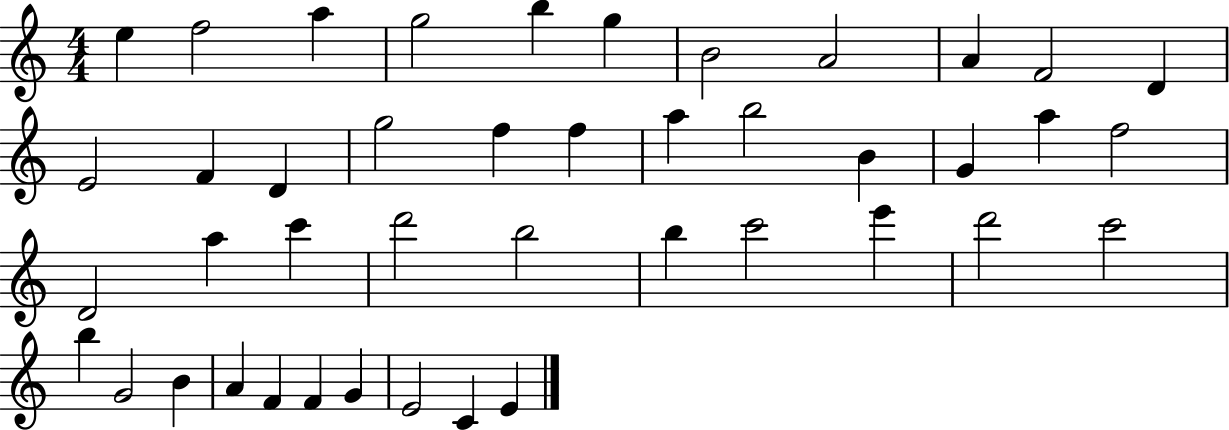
X:1
T:
M:4/4
L:1/8
K:C
e2 f4 a2 | g4 b2 g2 | B4 A4 | A2 F4 D2 |
E4 F2 D2 | g4 f2 f2 | a2 b4 B2 | G2 a2 f4 |
D4 a2 c'2 | d'4 b4 | b2 c'4 e'2 | d'4 c'4 |
b2 G4 B2 | A2 F2 F2 G2 | E4 C2 E2 |]